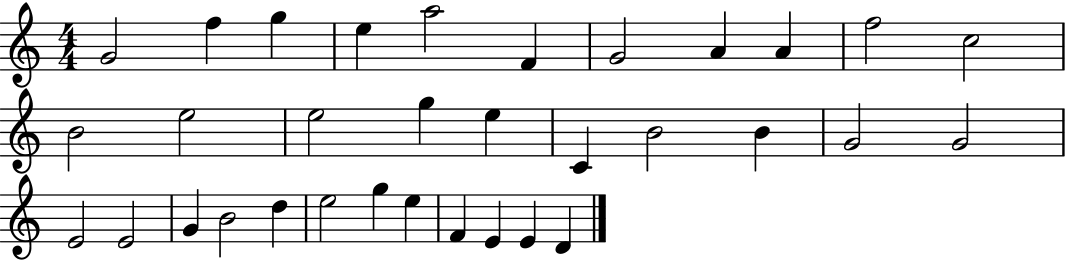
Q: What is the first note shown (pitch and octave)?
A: G4